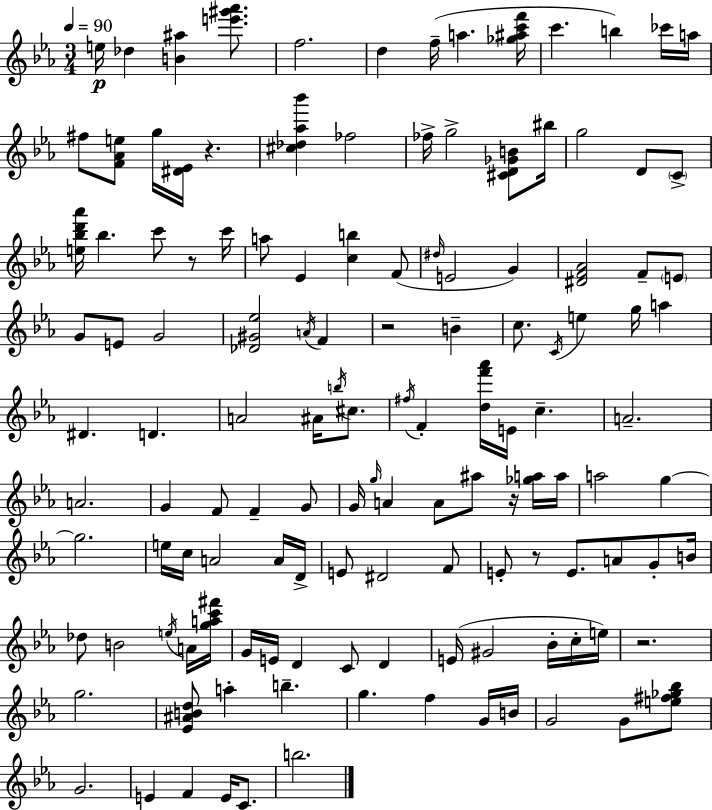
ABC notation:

X:1
T:
M:3/4
L:1/8
Q:1/4=90
K:Eb
!p!=e/2 _d2 [=B^a]2 [=e'^g'_a']3/2 | f6 | d2 (!tenuto!f/2 =a3 [_g^ac'f']/2 | c'3 =b2) _c'/2 =a/2 |
^f [=FA=e] g/2 [^D_E]/2 z3 | [^c_dab']2 _f4 | !accent!_f/2 !accent!g4 [^CD_G=B] ^b/2 | g4 D !accent!C |
[=ebd'a']/2 b3 c' z c'/2 | =a E2 [c=b]2 (F | {^d/2} =E4 G2) | [^DFA]4 !tenuto!F =E |
G =E G4 | [_D^Ge]4 {/=A/2} F2 | z4 !tenuto!=B2 | c3/2 {/C/2} =e2 g/2 =a2 |
^D3 =D3 | =A4 ^A/2 {/=b/2} ^c3/2 | {/^f/2} .=F2 [d=f'a']/2 =E/2 !tenuto!c3 | !tenuto!=A6 |
=A6 | G2 F !tenuto!F2 G | G/2 {g/2} =A2 =A ^a z/2 [_g=a]/2 =a/2 | =a4 g2- |
g6 | =e/2 c/2 =A4 =A/2 !accent!D/2 | =E ^D4 F | .=E z =E3/2 =A .G =B/2 |
_d =B4 {/=e/2} =A/2 [g=ac'^f']/2 | G/2 =E/2 D2 C D2 | (=E/2 ^G4 .B/2 .c/2 =e/2) | z6 |
g6 | [E^A=Bd] .=a2 !tenuto!=b3 | g3 f2 G/2 =B/2 | G4 G [=e^f_gb] |
G6 | =E2 F2 =E/2 C3/2 | =b6 |]